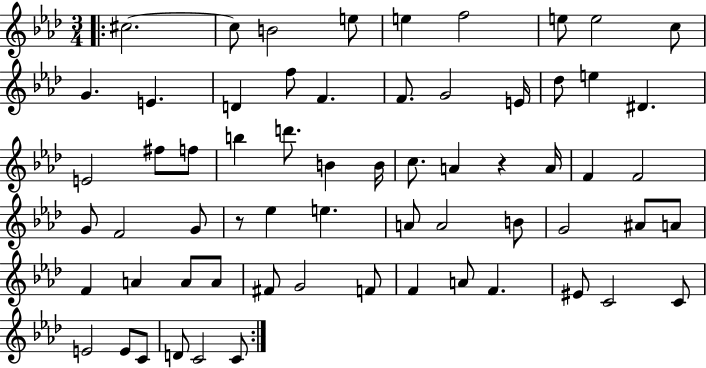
C#5/h. C#5/e B4/h E5/e E5/q F5/h E5/e E5/h C5/e G4/q. E4/q. D4/q F5/e F4/q. F4/e. G4/h E4/s Db5/e E5/q D#4/q. E4/h F#5/e F5/e B5/q D6/e. B4/q B4/s C5/e. A4/q R/q A4/s F4/q F4/h G4/e F4/h G4/e R/e Eb5/q E5/q. A4/e A4/h B4/e G4/h A#4/e A4/e F4/q A4/q A4/e A4/e F#4/e G4/h F4/e F4/q A4/e F4/q. E#4/e C4/h C4/e E4/h E4/e C4/e D4/e C4/h C4/e